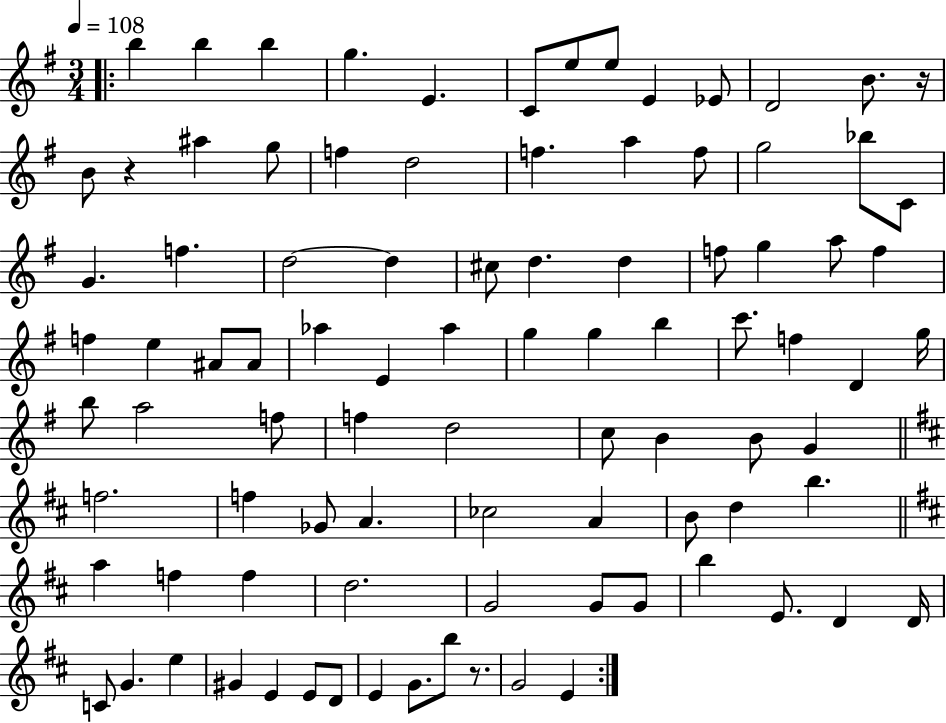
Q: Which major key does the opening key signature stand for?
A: G major